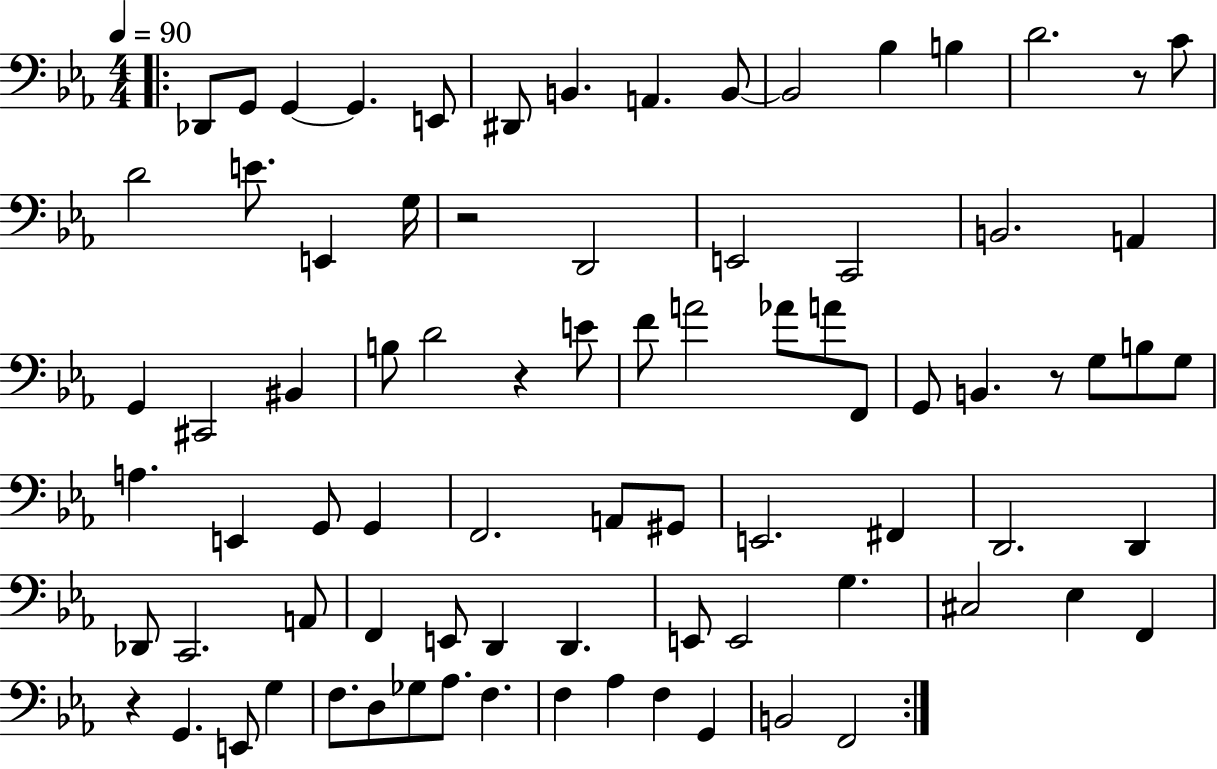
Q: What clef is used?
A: bass